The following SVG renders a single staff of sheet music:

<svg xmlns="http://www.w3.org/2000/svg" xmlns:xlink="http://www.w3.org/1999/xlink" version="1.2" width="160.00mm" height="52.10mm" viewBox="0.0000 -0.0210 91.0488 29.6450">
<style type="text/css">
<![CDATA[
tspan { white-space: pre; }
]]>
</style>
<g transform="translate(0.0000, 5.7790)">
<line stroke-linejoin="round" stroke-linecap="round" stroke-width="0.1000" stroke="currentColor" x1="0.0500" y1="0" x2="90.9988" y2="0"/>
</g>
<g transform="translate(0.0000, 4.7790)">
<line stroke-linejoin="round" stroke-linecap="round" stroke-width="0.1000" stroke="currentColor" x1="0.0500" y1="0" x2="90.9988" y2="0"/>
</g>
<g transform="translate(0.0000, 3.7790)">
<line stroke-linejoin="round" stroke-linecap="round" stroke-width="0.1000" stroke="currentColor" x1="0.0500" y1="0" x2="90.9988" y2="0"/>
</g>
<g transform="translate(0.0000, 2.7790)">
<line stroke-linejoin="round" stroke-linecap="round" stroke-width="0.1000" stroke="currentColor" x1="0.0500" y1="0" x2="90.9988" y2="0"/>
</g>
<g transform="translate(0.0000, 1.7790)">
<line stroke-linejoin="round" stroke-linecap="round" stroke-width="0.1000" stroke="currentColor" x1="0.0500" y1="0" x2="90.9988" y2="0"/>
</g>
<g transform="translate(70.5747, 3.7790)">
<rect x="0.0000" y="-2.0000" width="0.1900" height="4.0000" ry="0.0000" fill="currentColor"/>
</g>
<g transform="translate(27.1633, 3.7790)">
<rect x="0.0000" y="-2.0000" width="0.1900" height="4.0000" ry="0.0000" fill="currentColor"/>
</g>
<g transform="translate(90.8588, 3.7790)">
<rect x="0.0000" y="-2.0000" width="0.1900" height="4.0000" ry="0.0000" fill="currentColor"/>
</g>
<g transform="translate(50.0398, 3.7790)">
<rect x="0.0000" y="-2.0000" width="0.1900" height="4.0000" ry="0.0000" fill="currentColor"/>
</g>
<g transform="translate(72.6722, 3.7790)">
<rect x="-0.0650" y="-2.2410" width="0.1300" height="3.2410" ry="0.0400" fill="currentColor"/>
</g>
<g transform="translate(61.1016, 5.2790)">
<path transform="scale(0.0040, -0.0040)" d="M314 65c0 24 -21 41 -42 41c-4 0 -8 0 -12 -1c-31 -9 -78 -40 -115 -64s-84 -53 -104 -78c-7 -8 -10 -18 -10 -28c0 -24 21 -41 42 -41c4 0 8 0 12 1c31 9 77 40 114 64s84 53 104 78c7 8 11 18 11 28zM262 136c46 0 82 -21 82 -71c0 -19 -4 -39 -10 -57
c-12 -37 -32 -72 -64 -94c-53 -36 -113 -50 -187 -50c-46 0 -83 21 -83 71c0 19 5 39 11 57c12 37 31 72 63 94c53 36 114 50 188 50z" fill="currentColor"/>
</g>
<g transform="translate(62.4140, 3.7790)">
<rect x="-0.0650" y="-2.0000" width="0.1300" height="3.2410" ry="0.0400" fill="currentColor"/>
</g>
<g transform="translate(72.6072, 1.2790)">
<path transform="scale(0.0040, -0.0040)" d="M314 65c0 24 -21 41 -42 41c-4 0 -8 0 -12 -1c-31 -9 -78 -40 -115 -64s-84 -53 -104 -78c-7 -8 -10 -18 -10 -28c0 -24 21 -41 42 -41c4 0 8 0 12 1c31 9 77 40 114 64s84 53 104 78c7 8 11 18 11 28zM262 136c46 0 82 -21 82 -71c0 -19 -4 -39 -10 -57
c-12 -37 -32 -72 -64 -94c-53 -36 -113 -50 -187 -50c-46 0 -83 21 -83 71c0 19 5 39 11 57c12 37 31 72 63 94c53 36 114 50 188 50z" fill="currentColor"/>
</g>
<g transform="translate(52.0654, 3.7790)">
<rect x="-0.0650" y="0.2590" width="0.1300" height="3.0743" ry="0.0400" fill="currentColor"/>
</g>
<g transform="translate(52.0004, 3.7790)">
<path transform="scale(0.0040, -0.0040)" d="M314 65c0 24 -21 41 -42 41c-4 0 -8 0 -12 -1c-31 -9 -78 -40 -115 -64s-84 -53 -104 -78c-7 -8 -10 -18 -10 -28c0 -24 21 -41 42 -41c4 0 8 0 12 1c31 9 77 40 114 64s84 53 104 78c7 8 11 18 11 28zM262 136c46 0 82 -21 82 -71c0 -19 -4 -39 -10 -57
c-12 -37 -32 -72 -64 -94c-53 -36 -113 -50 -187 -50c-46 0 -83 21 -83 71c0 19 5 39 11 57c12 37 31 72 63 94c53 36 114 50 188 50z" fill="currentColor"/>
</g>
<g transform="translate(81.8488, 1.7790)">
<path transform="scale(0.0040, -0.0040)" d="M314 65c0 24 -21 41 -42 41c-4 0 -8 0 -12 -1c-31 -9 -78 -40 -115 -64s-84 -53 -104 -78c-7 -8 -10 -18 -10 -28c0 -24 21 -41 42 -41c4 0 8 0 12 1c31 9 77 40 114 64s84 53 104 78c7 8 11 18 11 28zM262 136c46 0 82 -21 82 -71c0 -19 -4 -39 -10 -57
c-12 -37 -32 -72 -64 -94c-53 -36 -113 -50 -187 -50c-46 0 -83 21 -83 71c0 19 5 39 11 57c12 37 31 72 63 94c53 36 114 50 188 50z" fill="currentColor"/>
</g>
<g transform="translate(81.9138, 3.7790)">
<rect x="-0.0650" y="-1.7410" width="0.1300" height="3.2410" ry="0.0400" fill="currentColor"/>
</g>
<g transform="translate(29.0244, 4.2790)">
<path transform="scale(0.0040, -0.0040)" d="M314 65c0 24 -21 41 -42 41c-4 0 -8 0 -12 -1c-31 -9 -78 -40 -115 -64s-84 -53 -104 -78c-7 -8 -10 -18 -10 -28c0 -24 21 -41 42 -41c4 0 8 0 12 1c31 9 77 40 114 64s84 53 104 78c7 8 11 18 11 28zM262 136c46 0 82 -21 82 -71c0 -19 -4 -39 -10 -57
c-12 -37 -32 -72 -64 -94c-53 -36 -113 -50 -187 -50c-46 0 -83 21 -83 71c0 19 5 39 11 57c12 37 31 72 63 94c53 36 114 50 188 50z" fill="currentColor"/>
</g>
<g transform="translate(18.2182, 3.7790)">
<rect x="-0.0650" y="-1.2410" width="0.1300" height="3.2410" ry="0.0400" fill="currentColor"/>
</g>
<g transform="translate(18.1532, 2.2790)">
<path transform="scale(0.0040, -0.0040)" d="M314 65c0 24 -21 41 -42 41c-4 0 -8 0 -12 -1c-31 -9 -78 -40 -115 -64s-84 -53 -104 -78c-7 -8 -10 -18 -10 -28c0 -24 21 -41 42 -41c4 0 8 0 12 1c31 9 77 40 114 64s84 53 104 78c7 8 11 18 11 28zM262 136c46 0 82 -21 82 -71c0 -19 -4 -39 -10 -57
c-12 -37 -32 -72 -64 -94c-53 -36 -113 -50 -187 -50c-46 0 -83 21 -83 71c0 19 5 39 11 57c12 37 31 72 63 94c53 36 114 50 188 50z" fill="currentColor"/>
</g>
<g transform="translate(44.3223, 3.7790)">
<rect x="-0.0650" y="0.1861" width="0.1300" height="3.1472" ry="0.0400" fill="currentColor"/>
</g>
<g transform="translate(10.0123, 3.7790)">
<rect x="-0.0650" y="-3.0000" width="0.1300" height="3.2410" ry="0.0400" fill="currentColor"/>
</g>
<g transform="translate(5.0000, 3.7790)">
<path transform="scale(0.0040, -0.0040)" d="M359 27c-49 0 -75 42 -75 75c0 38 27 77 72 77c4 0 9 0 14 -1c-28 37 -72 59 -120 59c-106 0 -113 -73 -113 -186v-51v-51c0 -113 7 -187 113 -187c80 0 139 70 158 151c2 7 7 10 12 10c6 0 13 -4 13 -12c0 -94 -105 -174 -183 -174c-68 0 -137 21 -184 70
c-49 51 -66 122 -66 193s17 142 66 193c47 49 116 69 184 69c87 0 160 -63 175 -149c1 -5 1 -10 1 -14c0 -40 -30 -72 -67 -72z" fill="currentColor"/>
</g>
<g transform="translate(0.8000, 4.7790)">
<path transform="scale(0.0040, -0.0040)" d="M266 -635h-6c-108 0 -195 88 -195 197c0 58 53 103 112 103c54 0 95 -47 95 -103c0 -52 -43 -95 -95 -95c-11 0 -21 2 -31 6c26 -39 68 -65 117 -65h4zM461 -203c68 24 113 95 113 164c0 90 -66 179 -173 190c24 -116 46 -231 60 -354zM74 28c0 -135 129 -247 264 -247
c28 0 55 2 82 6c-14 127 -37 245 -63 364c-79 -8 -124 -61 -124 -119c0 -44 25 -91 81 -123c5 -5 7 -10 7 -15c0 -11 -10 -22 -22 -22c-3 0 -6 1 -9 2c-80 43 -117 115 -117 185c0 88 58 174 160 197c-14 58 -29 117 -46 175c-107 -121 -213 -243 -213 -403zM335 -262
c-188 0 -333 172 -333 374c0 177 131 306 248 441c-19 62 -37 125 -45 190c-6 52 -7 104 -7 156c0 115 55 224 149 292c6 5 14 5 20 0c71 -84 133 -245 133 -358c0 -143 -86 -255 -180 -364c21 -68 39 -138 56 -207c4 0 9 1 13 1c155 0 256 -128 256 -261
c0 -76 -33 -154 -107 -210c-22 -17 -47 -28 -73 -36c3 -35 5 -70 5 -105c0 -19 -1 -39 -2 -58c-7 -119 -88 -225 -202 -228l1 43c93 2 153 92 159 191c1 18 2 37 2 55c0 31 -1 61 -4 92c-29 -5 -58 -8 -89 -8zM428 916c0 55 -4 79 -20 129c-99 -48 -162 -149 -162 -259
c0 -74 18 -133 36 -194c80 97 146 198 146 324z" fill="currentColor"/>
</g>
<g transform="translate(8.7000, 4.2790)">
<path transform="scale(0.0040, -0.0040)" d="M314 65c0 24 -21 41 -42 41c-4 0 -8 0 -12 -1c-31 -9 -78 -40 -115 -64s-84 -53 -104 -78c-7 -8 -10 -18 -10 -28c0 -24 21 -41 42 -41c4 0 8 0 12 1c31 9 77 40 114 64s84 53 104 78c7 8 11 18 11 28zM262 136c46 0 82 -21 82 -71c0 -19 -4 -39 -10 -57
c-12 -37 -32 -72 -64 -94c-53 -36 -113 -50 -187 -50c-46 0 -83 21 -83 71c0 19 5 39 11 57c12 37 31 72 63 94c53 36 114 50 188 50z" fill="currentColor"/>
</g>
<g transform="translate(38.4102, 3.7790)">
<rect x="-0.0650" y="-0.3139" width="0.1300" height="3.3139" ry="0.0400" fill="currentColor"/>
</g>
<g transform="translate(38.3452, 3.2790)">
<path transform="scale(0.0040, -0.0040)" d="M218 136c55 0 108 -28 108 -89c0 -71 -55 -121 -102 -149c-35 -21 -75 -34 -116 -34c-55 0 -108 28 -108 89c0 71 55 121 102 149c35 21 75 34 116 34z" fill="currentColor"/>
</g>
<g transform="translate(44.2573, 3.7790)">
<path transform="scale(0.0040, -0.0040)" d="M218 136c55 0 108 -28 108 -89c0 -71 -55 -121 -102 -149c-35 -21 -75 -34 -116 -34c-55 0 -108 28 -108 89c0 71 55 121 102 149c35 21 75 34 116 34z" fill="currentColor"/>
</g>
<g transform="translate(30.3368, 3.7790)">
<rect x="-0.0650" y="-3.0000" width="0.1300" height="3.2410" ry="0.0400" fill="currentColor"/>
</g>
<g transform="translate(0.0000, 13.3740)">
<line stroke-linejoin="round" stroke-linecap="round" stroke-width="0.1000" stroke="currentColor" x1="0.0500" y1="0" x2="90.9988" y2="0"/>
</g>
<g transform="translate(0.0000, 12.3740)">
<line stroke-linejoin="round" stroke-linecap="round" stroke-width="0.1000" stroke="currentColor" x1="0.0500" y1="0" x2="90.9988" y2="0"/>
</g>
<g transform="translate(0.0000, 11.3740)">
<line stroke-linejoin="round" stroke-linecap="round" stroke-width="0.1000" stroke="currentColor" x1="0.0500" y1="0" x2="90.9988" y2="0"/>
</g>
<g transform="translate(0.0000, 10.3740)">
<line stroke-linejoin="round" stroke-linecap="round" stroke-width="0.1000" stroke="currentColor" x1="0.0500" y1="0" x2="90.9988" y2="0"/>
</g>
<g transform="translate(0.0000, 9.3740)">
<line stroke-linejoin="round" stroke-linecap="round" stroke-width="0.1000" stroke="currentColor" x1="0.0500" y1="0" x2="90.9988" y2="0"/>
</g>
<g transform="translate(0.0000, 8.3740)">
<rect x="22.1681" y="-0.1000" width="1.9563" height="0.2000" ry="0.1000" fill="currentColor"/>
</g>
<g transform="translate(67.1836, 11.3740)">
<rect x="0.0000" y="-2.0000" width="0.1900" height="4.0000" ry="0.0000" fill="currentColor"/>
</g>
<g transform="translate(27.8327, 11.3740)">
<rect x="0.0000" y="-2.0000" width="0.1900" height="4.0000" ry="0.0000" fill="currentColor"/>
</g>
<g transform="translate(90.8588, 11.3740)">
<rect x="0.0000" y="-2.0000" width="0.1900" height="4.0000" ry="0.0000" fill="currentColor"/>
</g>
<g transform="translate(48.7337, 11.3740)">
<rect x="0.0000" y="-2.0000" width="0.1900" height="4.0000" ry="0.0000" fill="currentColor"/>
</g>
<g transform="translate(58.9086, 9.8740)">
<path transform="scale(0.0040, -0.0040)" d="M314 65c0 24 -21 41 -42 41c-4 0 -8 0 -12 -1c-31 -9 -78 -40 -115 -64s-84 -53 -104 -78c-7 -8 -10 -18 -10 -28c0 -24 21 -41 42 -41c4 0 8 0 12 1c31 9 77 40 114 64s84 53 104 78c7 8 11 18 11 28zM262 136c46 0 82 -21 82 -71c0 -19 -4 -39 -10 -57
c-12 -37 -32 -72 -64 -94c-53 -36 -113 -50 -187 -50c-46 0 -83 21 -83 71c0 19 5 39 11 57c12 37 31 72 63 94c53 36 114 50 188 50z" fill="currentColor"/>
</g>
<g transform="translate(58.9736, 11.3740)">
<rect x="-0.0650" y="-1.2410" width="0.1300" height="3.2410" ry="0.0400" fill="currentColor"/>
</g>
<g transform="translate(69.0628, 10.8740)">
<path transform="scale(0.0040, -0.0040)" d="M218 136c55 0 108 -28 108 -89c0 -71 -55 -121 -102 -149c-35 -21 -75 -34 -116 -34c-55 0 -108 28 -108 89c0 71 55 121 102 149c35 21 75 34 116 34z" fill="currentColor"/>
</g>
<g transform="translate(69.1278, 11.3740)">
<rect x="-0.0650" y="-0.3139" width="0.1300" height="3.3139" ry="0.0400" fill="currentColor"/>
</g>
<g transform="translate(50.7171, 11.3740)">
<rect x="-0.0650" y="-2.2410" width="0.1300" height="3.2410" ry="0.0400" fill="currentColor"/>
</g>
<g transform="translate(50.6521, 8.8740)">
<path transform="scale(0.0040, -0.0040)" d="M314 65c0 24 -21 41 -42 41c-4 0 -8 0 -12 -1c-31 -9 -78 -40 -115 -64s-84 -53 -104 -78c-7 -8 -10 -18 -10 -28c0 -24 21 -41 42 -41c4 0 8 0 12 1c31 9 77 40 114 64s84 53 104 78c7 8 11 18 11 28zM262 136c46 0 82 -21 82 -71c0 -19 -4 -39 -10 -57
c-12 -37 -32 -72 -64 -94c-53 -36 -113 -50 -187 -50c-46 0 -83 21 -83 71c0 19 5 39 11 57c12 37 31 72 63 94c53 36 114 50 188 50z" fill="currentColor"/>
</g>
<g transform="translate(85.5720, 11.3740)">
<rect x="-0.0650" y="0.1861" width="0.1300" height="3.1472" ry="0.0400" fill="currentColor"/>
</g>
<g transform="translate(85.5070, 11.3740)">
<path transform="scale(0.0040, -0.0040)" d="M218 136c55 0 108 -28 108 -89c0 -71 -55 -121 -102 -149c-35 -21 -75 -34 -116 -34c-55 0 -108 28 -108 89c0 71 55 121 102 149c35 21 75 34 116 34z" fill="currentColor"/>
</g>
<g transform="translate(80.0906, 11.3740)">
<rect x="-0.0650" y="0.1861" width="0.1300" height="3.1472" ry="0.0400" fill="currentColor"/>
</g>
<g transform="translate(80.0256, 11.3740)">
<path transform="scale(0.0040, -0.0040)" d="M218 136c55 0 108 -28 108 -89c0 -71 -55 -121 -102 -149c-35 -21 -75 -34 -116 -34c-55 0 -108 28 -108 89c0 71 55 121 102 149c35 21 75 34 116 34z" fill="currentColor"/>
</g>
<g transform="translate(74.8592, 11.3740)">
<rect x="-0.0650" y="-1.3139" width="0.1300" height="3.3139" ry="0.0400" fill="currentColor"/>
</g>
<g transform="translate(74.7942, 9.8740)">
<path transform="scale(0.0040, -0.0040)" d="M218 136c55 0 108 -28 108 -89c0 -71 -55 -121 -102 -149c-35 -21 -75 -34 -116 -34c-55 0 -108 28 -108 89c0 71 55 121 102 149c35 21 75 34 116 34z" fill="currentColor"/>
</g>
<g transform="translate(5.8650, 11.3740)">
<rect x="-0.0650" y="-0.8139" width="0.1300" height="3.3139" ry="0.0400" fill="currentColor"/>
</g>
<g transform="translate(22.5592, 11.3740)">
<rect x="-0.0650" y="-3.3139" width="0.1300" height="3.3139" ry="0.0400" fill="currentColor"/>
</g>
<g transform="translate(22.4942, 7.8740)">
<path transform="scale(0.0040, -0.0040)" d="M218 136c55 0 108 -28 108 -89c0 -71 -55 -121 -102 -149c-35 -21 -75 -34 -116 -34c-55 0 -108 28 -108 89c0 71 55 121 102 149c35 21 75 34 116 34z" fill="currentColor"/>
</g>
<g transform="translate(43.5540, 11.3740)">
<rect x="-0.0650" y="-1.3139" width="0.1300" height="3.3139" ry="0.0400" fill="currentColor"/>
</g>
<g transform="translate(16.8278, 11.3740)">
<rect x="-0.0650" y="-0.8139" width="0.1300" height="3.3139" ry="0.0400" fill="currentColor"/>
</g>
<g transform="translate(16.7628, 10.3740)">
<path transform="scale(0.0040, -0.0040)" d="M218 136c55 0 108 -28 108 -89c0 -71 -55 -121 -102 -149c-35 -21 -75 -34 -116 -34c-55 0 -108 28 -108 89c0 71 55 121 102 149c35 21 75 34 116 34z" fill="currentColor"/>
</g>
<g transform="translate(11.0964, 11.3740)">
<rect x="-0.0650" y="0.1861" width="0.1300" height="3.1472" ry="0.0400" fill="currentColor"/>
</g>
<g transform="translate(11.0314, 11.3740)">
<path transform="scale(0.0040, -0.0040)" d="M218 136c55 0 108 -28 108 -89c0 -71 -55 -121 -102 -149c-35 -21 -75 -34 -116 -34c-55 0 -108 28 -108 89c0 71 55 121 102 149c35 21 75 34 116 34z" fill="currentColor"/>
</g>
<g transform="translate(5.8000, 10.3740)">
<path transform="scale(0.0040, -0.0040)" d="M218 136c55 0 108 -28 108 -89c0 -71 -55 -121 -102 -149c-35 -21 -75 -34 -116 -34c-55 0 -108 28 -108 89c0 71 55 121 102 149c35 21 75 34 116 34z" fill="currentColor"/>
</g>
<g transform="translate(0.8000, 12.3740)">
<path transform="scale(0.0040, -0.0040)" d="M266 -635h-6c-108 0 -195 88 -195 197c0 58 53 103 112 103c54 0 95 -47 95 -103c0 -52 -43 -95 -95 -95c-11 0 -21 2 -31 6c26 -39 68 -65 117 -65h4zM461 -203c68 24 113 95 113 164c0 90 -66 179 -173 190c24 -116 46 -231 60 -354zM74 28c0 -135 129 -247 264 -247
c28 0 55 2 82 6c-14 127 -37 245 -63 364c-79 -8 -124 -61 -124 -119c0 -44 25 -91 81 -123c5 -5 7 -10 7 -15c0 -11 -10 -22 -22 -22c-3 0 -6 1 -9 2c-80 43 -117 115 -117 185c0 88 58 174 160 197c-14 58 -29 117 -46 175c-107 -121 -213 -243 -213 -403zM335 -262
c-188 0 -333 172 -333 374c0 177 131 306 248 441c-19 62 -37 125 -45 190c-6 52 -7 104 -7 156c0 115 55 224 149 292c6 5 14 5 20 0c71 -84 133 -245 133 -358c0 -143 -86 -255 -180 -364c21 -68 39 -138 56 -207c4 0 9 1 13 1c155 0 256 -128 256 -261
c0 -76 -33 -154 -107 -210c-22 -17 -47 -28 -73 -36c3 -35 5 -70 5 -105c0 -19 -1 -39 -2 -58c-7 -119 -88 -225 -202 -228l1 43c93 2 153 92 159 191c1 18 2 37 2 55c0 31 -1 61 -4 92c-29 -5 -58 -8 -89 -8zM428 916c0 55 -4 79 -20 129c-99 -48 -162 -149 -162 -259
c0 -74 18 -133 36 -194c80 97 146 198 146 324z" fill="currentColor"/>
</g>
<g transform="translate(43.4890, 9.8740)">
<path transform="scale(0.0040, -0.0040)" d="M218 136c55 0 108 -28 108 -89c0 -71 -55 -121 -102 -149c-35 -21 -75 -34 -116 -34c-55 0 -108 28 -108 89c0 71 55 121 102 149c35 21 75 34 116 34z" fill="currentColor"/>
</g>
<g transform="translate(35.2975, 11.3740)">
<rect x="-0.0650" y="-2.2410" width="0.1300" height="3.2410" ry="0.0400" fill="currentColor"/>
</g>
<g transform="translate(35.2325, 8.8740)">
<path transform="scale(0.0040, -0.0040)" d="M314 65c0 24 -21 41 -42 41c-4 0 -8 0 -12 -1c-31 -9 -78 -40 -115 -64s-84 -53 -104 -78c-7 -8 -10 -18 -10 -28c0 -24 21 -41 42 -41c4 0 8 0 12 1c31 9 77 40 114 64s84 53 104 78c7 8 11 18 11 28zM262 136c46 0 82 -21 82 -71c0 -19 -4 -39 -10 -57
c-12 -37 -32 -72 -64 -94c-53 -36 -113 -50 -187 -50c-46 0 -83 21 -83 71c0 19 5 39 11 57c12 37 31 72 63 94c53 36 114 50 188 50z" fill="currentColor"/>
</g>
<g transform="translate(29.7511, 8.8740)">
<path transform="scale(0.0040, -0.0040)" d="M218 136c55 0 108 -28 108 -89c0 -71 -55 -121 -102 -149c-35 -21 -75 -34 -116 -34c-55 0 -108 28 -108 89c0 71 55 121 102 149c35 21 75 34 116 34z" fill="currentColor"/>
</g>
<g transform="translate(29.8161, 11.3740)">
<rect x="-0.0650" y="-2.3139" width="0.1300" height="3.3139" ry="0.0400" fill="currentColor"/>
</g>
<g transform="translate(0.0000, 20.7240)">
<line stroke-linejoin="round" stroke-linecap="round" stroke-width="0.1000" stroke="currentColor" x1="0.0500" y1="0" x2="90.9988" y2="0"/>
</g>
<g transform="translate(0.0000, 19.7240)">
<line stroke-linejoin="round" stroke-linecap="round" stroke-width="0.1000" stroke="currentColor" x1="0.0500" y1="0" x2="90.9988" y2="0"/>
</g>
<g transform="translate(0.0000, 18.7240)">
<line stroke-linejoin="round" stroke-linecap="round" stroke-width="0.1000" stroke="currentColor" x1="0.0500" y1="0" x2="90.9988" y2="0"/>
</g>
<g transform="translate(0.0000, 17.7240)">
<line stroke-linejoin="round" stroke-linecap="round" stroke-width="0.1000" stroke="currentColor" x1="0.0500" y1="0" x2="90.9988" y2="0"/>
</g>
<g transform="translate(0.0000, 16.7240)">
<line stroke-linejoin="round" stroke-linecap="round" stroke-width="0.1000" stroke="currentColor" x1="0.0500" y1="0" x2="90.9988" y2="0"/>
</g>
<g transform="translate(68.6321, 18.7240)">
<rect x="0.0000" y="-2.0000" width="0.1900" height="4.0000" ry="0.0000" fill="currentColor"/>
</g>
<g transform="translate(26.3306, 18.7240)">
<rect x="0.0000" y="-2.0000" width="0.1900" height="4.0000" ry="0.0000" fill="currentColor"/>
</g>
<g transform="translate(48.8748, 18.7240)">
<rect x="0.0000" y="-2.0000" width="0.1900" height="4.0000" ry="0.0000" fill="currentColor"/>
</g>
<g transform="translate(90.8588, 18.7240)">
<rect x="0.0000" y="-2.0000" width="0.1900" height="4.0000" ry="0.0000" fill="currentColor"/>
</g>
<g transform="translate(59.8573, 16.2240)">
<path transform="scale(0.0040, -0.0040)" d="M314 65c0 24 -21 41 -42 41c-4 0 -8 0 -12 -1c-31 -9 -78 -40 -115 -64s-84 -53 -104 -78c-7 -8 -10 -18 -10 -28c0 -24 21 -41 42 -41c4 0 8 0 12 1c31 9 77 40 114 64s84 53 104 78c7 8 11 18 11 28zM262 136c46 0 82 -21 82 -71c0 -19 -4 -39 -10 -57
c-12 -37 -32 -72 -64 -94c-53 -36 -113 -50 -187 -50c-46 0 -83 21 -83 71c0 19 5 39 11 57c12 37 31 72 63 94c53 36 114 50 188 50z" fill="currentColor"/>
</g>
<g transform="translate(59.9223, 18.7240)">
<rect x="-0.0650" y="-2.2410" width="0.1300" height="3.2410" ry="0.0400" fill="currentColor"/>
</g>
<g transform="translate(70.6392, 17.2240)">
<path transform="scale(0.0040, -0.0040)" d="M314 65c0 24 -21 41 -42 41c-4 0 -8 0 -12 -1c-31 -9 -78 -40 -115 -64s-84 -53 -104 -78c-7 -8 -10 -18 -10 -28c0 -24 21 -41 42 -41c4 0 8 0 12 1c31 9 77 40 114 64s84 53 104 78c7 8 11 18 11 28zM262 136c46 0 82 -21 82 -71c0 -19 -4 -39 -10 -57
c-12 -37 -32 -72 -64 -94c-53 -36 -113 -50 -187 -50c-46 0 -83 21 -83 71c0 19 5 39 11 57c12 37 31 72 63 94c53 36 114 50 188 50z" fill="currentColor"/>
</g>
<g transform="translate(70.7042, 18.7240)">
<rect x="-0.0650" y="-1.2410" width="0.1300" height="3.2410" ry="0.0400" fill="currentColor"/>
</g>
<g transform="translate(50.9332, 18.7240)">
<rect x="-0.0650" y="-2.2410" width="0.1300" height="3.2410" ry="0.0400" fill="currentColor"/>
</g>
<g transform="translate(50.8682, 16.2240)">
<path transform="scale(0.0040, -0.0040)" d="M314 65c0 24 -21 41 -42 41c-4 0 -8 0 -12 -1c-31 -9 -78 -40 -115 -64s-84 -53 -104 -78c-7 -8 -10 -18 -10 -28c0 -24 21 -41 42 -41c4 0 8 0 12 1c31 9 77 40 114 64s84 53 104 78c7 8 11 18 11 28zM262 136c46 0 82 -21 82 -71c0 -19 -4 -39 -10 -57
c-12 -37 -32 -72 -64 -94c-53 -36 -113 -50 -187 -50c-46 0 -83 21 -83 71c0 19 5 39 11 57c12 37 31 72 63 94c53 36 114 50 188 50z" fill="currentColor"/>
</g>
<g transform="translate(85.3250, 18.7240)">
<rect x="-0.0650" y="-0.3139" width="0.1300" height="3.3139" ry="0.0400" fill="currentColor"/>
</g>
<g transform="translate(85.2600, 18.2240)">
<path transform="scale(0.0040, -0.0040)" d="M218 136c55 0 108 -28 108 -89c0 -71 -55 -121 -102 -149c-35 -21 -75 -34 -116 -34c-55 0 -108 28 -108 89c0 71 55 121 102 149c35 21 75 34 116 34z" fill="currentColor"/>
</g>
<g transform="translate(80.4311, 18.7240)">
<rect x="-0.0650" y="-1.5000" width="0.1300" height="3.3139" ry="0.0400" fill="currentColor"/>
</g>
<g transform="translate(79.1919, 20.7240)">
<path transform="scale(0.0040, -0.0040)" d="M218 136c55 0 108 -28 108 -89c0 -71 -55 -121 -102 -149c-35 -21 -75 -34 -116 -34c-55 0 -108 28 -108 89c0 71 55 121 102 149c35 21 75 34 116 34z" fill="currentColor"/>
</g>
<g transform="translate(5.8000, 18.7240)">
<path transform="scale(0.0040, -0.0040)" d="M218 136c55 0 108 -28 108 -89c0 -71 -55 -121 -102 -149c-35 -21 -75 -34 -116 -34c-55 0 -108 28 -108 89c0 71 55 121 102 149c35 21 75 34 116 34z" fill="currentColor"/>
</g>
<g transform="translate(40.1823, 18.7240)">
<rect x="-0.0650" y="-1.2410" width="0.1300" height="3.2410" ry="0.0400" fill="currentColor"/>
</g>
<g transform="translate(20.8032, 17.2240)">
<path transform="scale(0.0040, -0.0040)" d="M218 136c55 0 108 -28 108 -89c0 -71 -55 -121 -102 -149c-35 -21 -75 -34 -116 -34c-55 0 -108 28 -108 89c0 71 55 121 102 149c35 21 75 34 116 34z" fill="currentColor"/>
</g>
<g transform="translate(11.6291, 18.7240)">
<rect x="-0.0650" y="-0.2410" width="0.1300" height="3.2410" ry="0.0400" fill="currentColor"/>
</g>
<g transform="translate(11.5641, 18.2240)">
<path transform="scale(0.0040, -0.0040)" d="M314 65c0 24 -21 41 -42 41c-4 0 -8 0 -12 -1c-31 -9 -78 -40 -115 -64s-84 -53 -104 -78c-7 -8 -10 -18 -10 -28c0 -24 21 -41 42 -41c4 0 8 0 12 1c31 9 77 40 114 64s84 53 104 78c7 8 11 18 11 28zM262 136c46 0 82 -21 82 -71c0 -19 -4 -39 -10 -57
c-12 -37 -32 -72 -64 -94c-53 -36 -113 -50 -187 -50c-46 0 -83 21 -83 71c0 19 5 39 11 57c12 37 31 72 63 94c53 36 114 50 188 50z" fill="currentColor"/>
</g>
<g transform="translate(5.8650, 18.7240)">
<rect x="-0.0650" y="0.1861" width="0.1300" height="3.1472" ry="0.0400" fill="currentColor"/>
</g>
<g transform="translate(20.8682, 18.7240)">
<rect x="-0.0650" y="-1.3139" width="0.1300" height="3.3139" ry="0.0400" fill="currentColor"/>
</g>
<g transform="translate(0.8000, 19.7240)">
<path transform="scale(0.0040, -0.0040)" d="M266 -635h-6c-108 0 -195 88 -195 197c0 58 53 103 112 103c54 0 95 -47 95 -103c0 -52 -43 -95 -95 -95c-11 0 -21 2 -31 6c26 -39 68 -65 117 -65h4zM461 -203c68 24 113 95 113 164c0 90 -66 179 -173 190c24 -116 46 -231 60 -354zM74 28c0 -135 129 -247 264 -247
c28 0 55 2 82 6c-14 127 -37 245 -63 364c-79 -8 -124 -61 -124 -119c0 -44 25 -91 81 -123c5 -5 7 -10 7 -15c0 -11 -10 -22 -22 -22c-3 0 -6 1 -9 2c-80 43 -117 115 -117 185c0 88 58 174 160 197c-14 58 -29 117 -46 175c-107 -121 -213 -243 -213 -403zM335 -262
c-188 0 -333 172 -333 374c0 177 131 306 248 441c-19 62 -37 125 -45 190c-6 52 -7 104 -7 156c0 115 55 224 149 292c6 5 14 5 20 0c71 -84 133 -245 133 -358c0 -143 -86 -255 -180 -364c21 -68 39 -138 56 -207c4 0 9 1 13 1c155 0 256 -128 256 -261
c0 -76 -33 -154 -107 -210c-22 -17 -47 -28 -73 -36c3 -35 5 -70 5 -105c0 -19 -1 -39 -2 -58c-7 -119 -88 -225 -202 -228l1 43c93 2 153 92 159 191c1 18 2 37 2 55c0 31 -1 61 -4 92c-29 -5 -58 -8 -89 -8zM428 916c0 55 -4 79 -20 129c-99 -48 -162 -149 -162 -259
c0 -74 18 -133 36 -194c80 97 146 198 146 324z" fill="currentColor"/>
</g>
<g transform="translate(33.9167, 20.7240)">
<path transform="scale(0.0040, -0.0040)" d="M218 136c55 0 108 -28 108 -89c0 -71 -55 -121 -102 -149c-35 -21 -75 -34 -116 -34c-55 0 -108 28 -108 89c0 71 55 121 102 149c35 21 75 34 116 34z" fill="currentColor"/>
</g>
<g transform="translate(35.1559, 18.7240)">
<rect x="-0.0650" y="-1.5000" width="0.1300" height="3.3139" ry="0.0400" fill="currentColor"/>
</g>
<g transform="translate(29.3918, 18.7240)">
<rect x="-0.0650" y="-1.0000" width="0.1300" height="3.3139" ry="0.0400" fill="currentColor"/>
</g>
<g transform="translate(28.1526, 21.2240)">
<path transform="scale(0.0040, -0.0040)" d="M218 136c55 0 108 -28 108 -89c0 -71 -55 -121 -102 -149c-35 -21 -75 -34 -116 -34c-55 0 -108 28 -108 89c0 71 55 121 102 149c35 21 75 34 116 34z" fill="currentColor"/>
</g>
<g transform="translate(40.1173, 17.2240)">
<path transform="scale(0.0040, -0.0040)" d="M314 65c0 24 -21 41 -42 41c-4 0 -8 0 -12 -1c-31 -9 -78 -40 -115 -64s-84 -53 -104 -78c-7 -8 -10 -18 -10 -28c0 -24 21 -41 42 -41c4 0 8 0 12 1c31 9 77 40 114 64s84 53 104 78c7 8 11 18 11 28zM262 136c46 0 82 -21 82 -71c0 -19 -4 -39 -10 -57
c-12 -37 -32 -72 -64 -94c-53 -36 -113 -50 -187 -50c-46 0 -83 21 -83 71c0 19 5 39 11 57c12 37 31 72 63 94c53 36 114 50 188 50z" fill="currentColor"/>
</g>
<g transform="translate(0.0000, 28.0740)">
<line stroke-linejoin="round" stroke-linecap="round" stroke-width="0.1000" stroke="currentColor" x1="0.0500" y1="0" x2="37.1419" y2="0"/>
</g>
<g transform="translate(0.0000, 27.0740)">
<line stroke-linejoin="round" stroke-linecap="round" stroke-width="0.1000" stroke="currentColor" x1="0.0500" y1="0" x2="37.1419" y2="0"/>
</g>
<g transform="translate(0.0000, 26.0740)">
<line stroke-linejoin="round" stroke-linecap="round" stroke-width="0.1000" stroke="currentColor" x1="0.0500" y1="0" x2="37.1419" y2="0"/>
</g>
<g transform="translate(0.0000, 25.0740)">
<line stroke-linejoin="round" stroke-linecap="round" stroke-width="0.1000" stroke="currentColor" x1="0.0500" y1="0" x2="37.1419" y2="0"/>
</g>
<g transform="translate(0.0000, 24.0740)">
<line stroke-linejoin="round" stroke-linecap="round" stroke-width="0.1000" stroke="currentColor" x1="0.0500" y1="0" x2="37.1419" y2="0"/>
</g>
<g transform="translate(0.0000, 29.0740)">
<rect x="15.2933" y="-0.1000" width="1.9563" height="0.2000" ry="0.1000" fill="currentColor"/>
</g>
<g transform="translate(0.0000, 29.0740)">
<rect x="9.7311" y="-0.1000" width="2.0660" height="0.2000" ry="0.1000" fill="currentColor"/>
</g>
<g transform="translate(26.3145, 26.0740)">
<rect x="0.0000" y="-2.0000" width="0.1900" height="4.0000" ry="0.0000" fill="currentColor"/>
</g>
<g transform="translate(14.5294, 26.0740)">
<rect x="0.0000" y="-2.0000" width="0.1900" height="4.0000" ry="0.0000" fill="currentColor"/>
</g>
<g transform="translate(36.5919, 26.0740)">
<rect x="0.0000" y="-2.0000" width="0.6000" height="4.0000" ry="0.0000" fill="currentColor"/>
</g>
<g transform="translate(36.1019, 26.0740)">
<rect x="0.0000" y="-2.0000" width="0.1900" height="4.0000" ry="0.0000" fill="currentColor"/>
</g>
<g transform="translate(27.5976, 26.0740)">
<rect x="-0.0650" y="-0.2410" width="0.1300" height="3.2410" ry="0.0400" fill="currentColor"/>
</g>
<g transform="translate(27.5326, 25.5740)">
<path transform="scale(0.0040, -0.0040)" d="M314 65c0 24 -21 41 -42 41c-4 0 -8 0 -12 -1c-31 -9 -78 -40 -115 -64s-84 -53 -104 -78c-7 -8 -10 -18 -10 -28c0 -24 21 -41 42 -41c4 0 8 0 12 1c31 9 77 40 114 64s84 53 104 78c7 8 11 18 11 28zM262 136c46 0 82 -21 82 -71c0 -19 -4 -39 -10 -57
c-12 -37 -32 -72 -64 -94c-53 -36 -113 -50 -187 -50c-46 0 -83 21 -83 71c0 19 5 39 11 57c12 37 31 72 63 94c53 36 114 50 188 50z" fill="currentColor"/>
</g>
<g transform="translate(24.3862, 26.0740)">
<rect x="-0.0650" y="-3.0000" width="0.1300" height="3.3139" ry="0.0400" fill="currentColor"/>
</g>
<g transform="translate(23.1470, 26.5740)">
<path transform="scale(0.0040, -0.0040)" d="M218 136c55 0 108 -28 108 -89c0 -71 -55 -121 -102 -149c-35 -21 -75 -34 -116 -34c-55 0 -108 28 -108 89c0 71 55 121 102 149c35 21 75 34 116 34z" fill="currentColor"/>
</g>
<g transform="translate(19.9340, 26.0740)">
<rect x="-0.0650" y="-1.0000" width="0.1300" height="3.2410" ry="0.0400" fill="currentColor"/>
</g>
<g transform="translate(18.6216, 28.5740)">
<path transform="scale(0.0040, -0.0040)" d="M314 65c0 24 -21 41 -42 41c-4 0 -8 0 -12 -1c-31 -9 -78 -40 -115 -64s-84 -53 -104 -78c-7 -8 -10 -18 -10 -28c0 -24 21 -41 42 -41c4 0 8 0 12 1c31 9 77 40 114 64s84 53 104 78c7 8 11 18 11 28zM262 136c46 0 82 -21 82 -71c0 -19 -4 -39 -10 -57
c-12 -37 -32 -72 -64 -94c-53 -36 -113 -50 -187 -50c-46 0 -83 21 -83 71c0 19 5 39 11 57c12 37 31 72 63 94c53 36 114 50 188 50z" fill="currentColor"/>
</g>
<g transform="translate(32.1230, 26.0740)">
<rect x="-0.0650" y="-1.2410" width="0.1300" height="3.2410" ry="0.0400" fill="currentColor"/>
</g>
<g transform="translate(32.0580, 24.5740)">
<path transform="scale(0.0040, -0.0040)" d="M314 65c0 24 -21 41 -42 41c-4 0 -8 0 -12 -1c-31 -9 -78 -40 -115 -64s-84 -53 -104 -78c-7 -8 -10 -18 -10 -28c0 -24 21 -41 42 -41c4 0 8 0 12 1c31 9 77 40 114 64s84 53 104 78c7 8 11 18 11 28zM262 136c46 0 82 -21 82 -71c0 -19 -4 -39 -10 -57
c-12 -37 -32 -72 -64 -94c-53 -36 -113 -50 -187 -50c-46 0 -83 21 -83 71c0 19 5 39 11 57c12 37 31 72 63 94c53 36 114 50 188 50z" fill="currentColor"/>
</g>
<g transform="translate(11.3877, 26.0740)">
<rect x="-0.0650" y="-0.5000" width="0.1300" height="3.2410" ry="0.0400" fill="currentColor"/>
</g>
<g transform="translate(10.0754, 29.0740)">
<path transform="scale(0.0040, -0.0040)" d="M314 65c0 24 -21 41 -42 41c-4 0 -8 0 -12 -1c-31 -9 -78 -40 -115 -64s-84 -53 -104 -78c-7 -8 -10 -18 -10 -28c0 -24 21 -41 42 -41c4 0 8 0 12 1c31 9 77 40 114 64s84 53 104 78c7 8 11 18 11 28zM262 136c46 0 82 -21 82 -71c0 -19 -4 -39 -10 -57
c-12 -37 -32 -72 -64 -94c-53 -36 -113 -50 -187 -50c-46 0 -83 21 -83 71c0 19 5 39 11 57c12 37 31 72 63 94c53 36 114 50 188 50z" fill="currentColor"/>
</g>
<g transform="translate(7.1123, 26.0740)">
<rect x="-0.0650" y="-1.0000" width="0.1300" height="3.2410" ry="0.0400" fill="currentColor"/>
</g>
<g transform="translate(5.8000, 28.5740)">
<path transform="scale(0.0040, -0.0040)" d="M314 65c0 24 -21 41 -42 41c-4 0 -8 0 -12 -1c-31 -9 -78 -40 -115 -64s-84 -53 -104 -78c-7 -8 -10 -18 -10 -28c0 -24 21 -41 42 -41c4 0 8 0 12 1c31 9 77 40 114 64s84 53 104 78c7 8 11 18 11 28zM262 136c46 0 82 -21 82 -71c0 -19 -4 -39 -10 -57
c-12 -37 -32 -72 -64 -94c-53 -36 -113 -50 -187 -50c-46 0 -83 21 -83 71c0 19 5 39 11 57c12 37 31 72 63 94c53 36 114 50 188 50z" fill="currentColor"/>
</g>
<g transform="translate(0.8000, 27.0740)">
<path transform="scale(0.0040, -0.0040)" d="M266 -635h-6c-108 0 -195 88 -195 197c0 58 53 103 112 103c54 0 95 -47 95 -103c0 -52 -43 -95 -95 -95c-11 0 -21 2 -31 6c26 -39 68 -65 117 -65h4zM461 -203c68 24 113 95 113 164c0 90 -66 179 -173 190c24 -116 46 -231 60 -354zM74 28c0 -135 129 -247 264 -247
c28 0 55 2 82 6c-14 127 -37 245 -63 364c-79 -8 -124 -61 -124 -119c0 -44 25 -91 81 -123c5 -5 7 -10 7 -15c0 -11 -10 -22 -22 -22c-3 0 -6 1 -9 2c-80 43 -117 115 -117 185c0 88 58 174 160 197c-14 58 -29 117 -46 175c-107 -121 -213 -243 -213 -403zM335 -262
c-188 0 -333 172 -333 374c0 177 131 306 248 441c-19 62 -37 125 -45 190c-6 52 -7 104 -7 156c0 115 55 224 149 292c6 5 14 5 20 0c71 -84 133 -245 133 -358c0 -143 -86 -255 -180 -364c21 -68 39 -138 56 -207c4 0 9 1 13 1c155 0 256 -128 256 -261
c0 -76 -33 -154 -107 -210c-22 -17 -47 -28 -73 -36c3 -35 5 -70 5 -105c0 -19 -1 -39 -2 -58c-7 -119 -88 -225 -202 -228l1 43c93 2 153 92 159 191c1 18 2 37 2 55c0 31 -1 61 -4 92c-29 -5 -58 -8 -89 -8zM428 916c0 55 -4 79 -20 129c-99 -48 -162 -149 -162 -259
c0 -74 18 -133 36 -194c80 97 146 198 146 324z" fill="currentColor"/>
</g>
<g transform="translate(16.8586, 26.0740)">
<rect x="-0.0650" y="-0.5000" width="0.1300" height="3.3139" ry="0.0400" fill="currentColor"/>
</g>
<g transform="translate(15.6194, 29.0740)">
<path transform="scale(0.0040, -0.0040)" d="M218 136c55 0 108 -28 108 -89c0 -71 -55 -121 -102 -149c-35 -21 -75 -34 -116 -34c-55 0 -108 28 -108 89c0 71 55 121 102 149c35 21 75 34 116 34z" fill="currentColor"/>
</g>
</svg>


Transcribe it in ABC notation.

X:1
T:
M:C
L:1/8
K:C
A4 e4 | A4 c2 B2 | B4 F4 | g4 f4 |
d2 B2 d2 b2 | g2 g4 e2 | g4 e4 | c2 e2 B2 B2 |
B2 c4 e2 | D2 E2 e4 | g4 g4 | e4 E2 c2 |
D4 C4 | C2 D4 A2 | c4 e4 |]